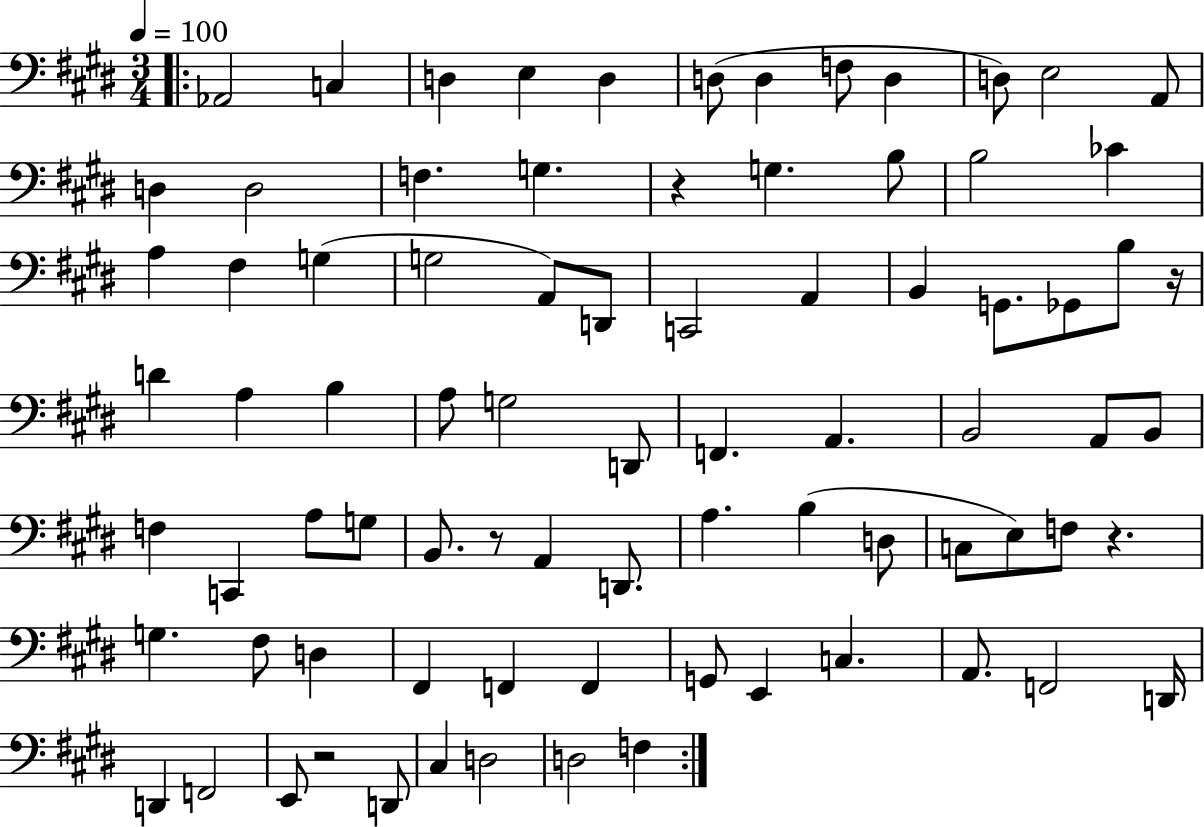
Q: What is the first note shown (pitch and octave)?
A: Ab2